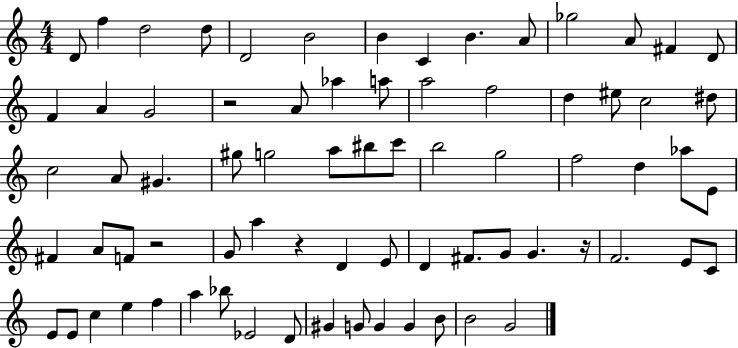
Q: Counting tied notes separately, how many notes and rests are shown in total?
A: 74